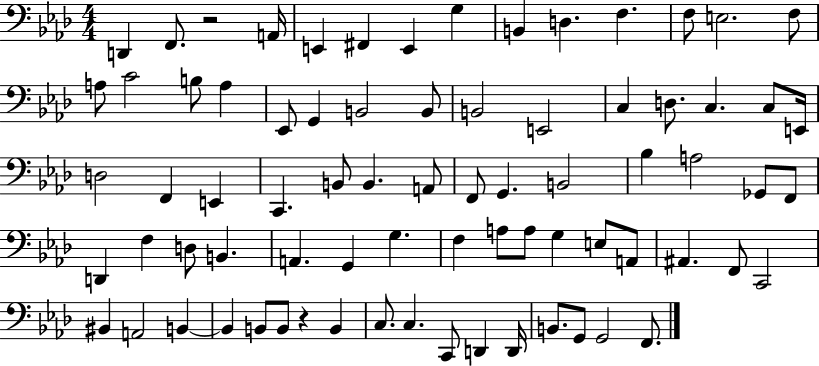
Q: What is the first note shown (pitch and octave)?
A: D2